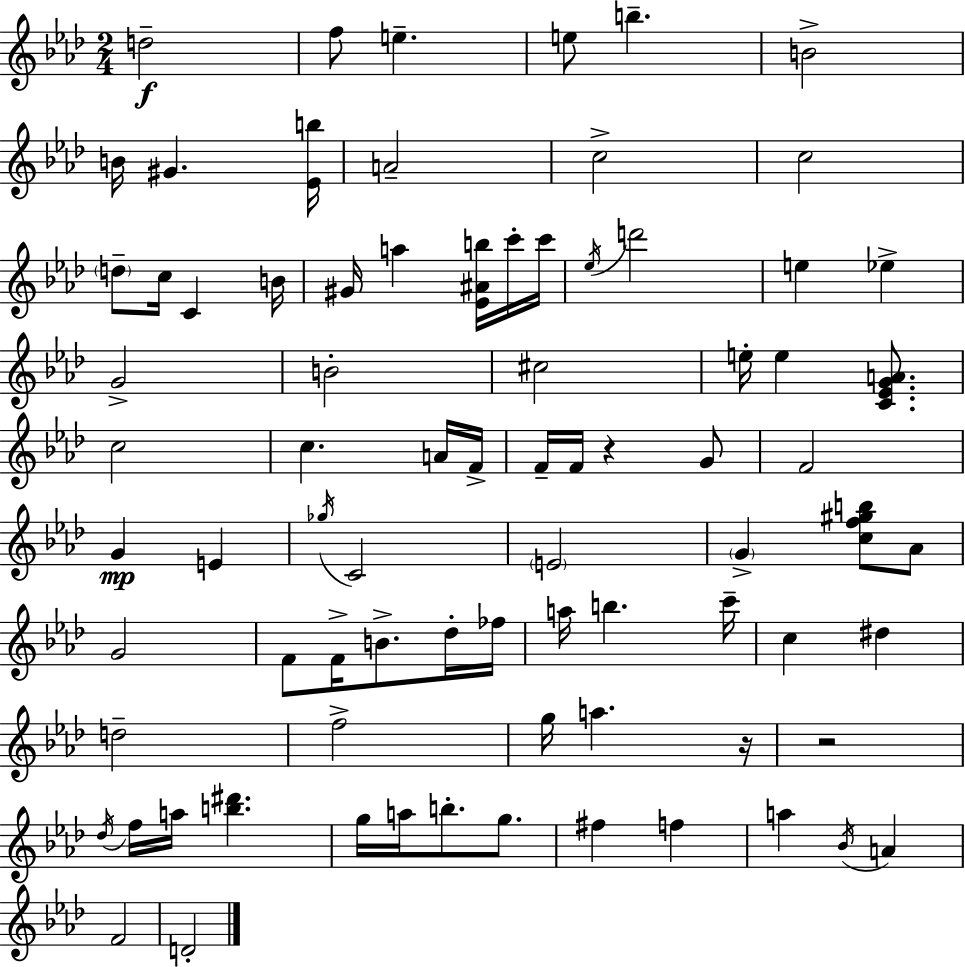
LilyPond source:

{
  \clef treble
  \numericTimeSignature
  \time 2/4
  \key f \minor
  d''2--\f | f''8 e''4.-- | e''8 b''4.-- | b'2-> | \break b'16 gis'4. <ees' b''>16 | a'2-- | c''2-> | c''2 | \break \parenthesize d''8-- c''16 c'4 b'16 | gis'16 a''4 <ees' ais' b''>16 c'''16-. c'''16 | \acciaccatura { ees''16 } d'''2 | e''4 ees''4-> | \break g'2-> | b'2-. | cis''2 | e''16-. e''4 <c' ees' g' a'>8. | \break c''2 | c''4. a'16 f'16-> | f'16-- f'16 r4 g'8 | f'2 | \break g'4\mp e'4 | \acciaccatura { ges''16 } c'2 | \parenthesize e'2 | \parenthesize g'4-> <c'' f'' gis'' b''>8 aes'8 | \break g'2 | f'8 f'16-> b'8.-> des''16-. fes''16 | a''16 b''4. c'''16-- | c''4 dis''4 | \break d''2-- | f''2-> | g''16 a''4. r16 | r2 | \break \acciaccatura { des''16 } f''16 a''16 <b'' dis'''>4. | g''16 a''16 b''8.-. g''8. | fis''4 f''4 | a''4 \acciaccatura { bes'16 } a'4 | \break f'2 | d'2-. | \bar "|."
}